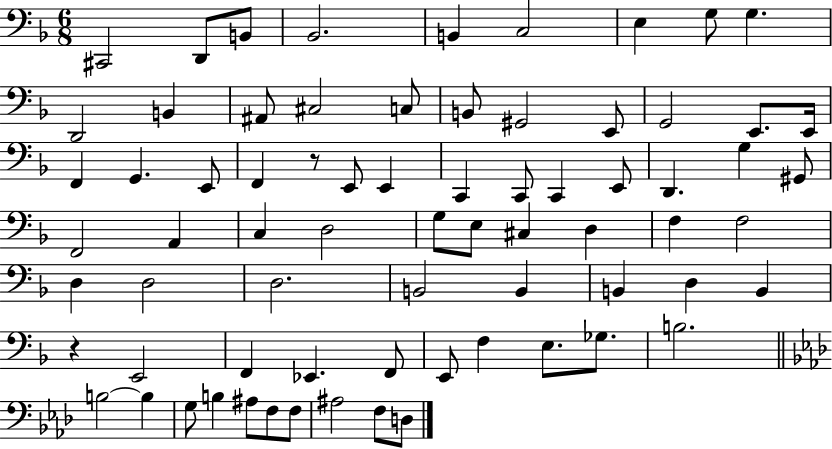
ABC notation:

X:1
T:
M:6/8
L:1/8
K:F clef=bass
^C,,4 D,, =B,, | B,,6 | =B,,2 C,4 | E,2 G, G,3 |
D,,4 =B,,2 | ^A,, ^C,4 =C, | =B,, ^G,,4 E,, | G,,4 E,,3/2 E,,/2 |
F,,2 G,,3 E,, | F,,2 z E,, E,,2 | C,,2 C,, C,,2 E,, | D,,3 G,2 ^G,, |
F,,4 A,,2 | C,2 D,4 | G, E, ^C,2 D,2 | F,2 F,4 |
D,2 D,4 | D,6 | =B,,4 =B,,2 | =B,,2 D,2 =B,,2 |
z2 E,,4 | F,,2 _E,,3 F,, | E,, F,2 E,3/2 _G,3/2 | =B,6 ||
K:Fm clef=bass
=B,4- =B,2 | G, =B,2 ^A, F, F, | ^A,4 F, =D, |]